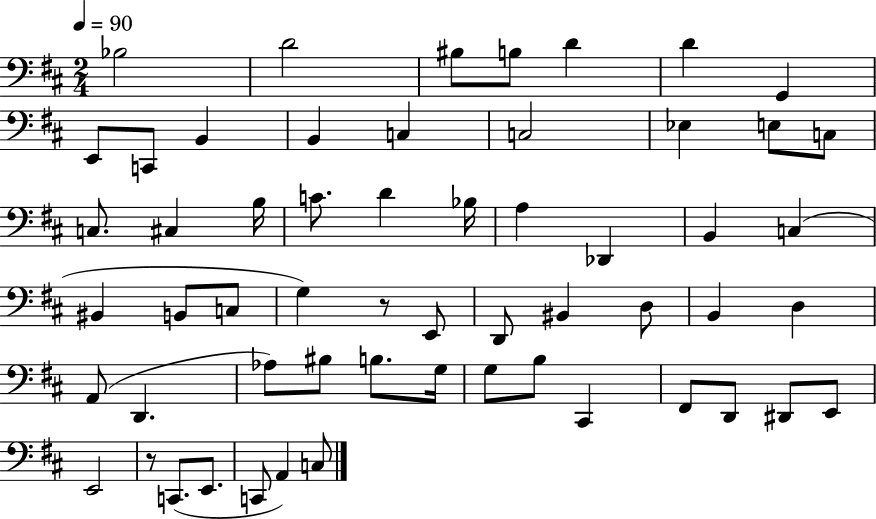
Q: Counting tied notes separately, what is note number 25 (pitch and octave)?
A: B2